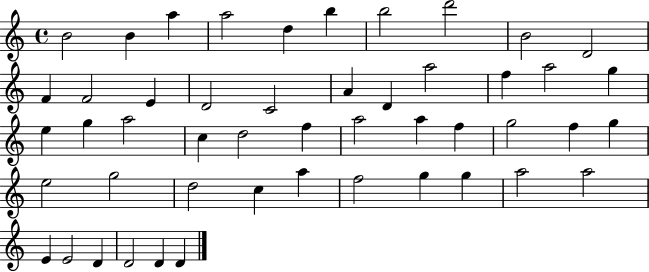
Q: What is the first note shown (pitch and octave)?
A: B4